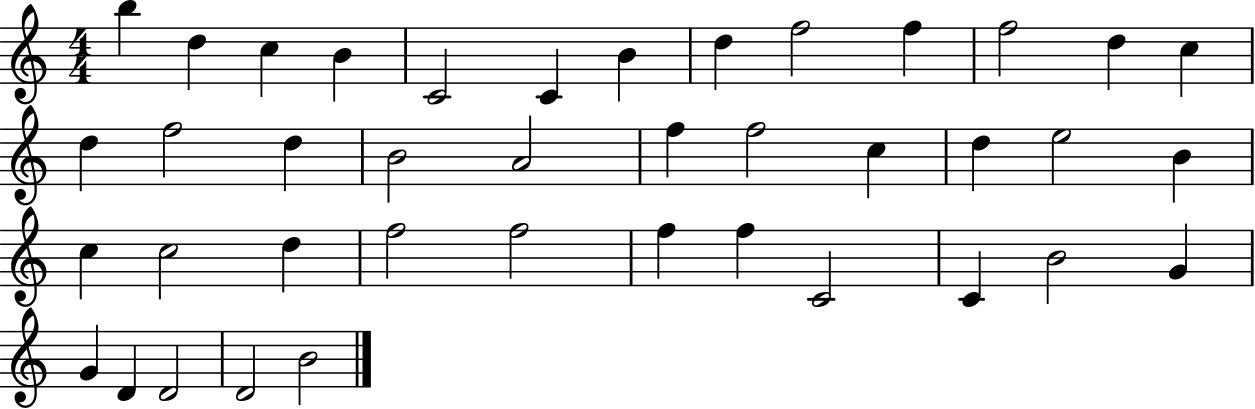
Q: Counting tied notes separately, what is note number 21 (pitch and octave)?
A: C5